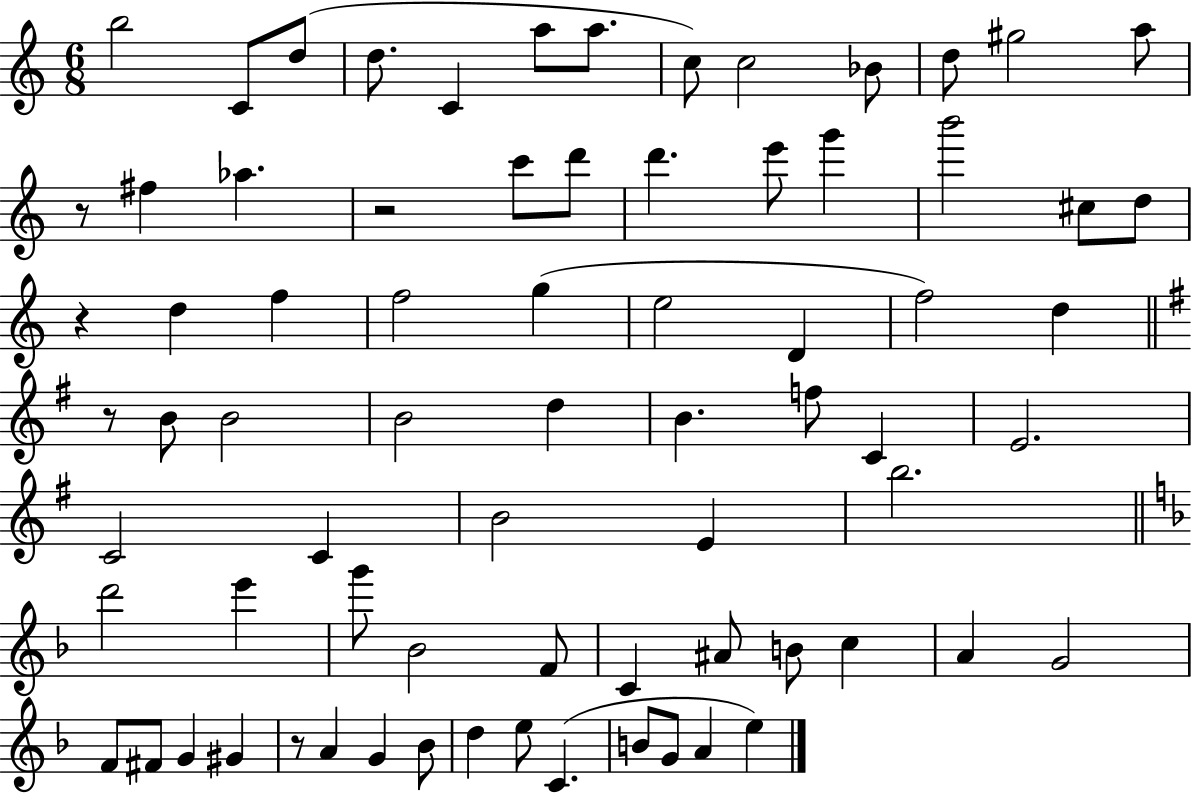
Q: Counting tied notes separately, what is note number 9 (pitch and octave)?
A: C5